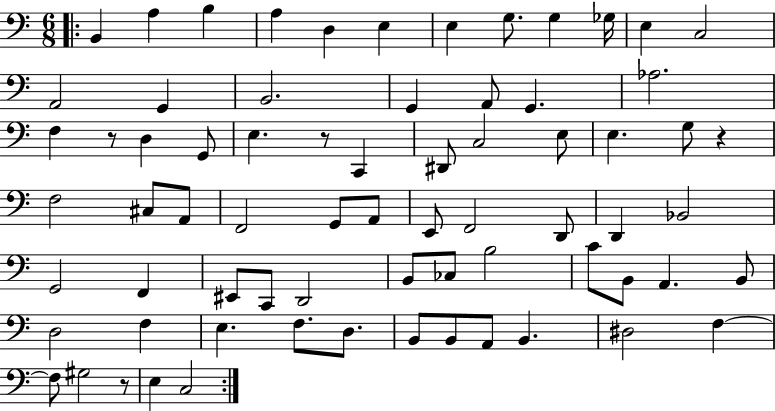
B2/q A3/q B3/q A3/q D3/q E3/q E3/q G3/e. G3/q Gb3/s E3/q C3/h A2/h G2/q B2/h. G2/q A2/e G2/q. Ab3/h. F3/q R/e D3/q G2/e E3/q. R/e C2/q D#2/e C3/h E3/e E3/q. G3/e R/q F3/h C#3/e A2/e F2/h G2/e A2/e E2/e F2/h D2/e D2/q Bb2/h G2/h F2/q E#2/e C2/e D2/h B2/e Cb3/e B3/h C4/e B2/e A2/q. B2/e D3/h F3/q E3/q. F3/e. D3/e. B2/e B2/e A2/e B2/q. D#3/h F3/q F3/e G#3/h R/e E3/q C3/h